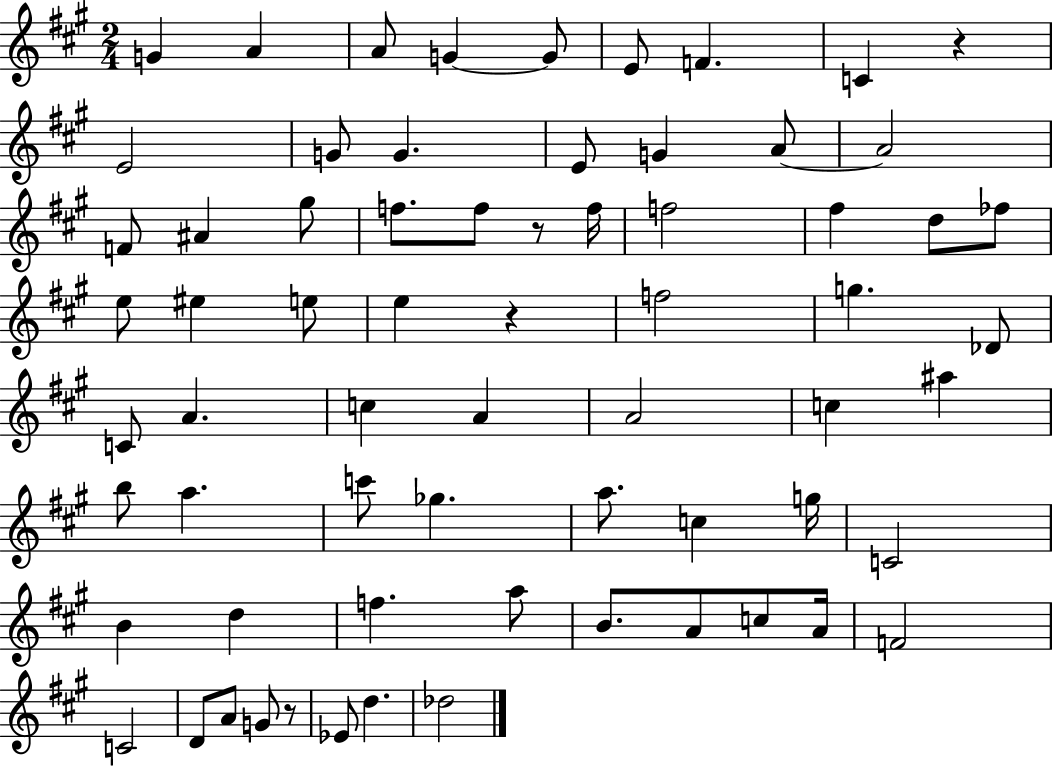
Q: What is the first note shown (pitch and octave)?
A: G4